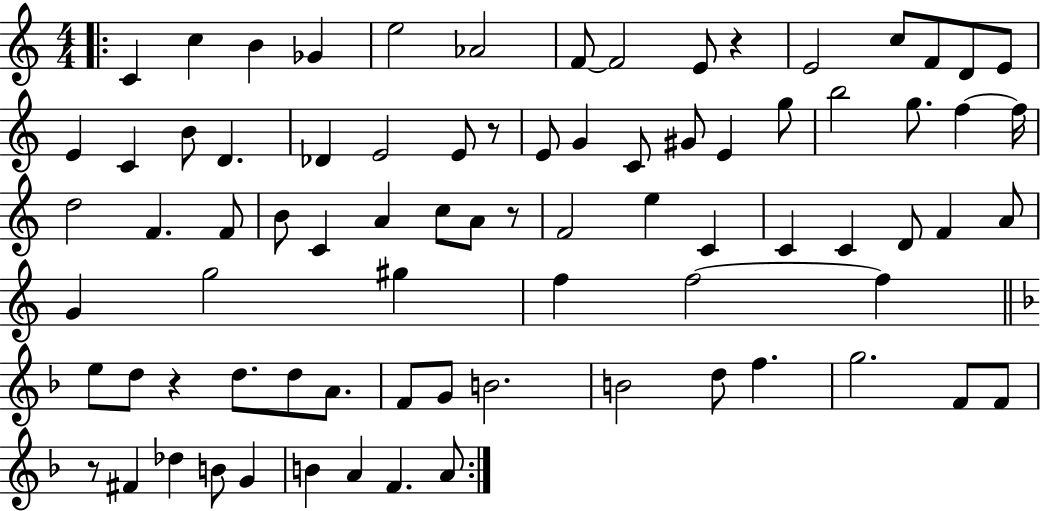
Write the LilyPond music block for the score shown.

{
  \clef treble
  \numericTimeSignature
  \time 4/4
  \key c \major
  \repeat volta 2 { \bar ".|:" c'4 c''4 b'4 ges'4 | e''2 aes'2 | f'8~ f'2 e'8 r4 | e'2 c''8 f'8 d'8 e'8 | \break e'4 c'4 b'8 d'4. | des'4 e'2 e'8 r8 | e'8 g'4 c'8 gis'8 e'4 g''8 | b''2 g''8. f''4~ f''16 | \break d''2 f'4. f'8 | b'8 c'4 a'4 c''8 a'8 r8 | f'2 e''4 c'4 | c'4 c'4 d'8 f'4 a'8 | \break g'4 g''2 gis''4 | f''4 f''2~ f''4 | \bar "||" \break \key d \minor e''8 d''8 r4 d''8. d''8 a'8. | f'8 g'8 b'2. | b'2 d''8 f''4. | g''2. f'8 f'8 | \break r8 fis'4 des''4 b'8 g'4 | b'4 a'4 f'4. a'8 | }
}